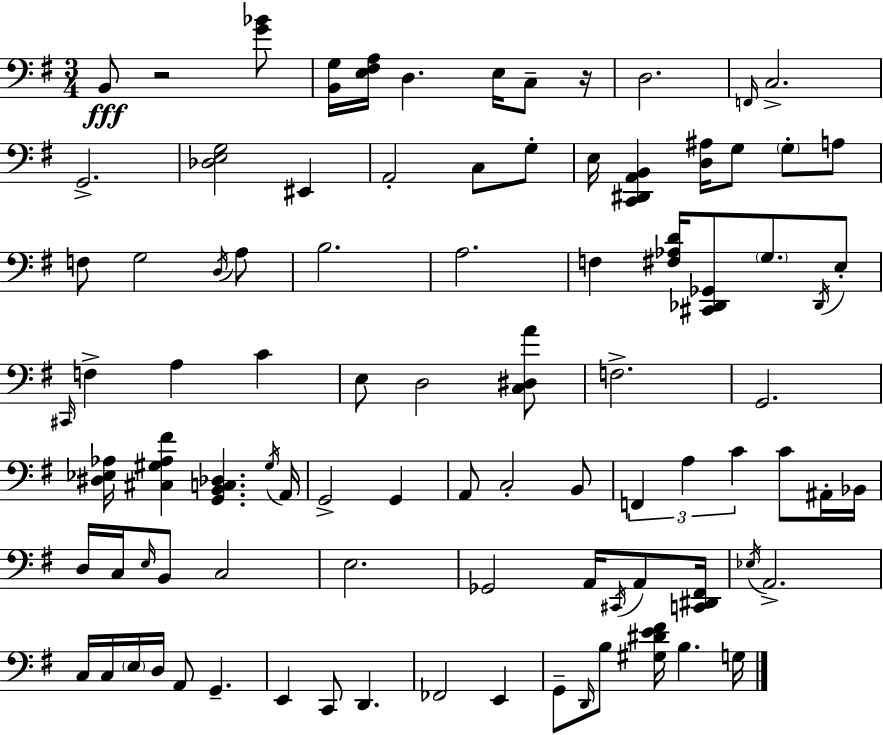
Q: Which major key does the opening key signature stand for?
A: G major